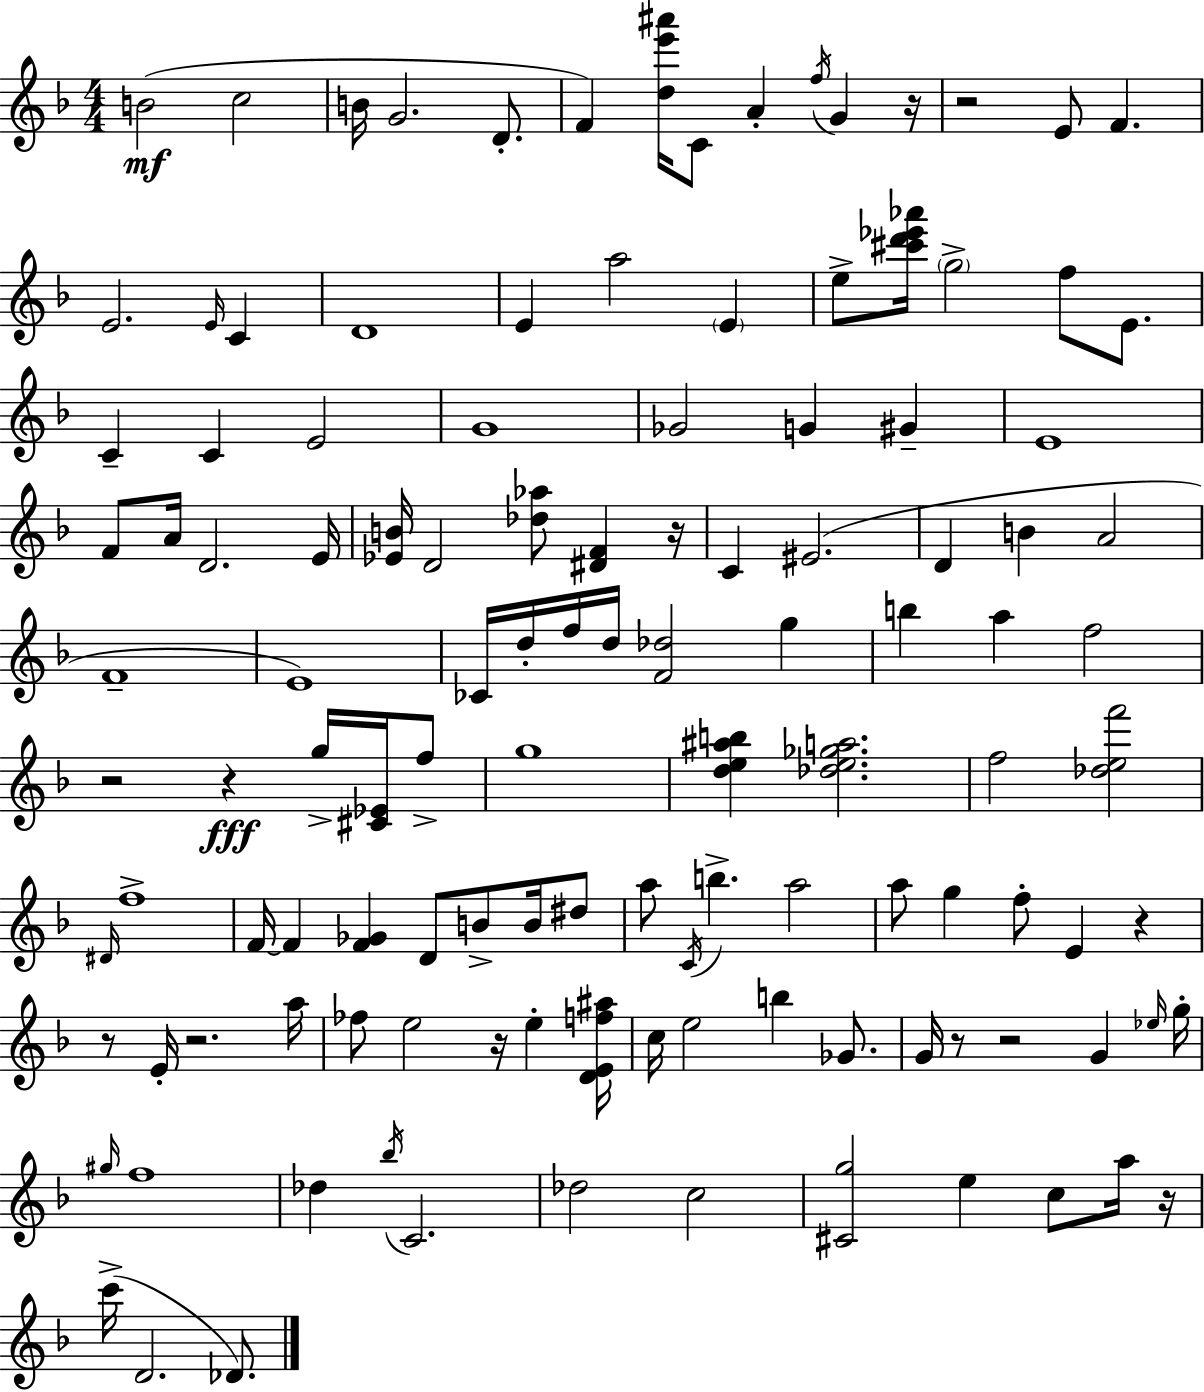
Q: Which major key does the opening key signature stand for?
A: F major